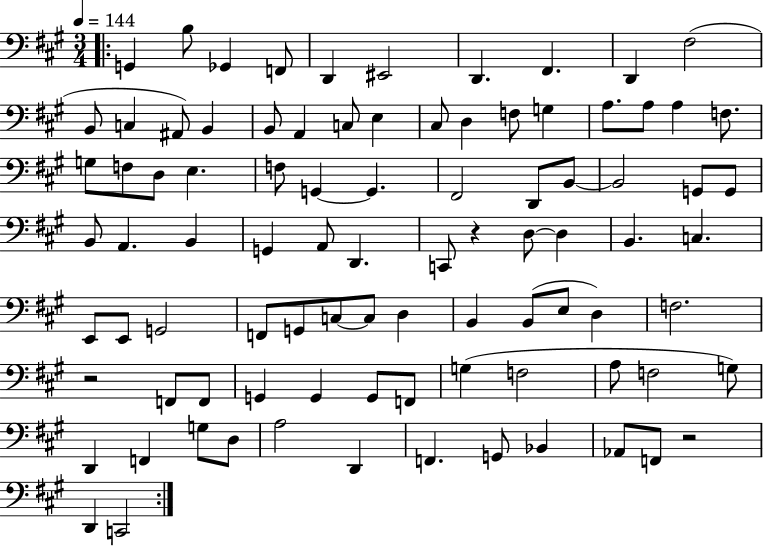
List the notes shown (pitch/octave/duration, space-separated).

G2/q B3/e Gb2/q F2/e D2/q E#2/h D2/q. F#2/q. D2/q F#3/h B2/e C3/q A#2/e B2/q B2/e A2/q C3/e E3/q C#3/e D3/q F3/e G3/q A3/e. A3/e A3/q F3/e. G3/e F3/e D3/e E3/q. F3/e G2/q G2/q. F#2/h D2/e B2/e B2/h G2/e G2/e B2/e A2/q. B2/q G2/q A2/e D2/q. C2/e R/q D3/e D3/q B2/q. C3/q. E2/e E2/e G2/h F2/e G2/e C3/e C3/e D3/q B2/q B2/e E3/e D3/q F3/h. R/h F2/e F2/e G2/q G2/q G2/e F2/e G3/q F3/h A3/e F3/h G3/e D2/q F2/q G3/e D3/e A3/h D2/q F2/q. G2/e Bb2/q Ab2/e F2/e R/h D2/q C2/h